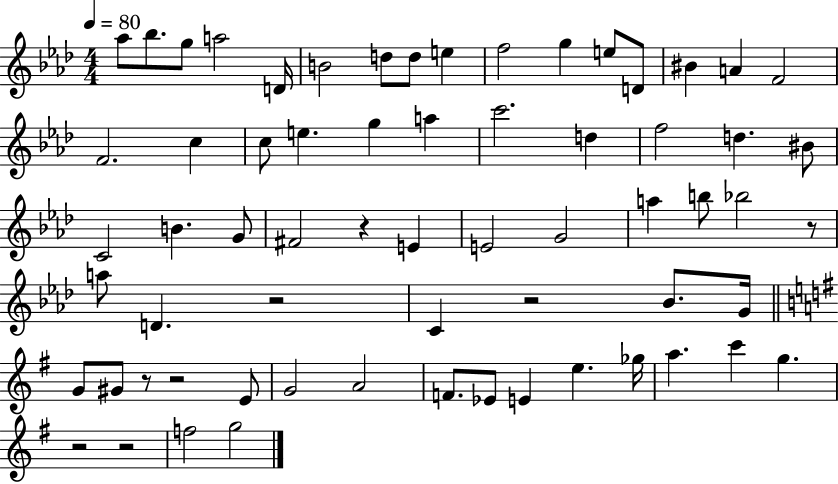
Ab5/e Bb5/e. G5/e A5/h D4/s B4/h D5/e D5/e E5/q F5/h G5/q E5/e D4/e B#4/q A4/q F4/h F4/h. C5/q C5/e E5/q. G5/q A5/q C6/h. D5/q F5/h D5/q. B#4/e C4/h B4/q. G4/e F#4/h R/q E4/q E4/h G4/h A5/q B5/e Bb5/h R/e A5/e D4/q. R/h C4/q R/h Bb4/e. G4/s G4/e G#4/e R/e R/h E4/e G4/h A4/h F4/e. Eb4/e E4/q E5/q. Gb5/s A5/q. C6/q G5/q. R/h R/h F5/h G5/h